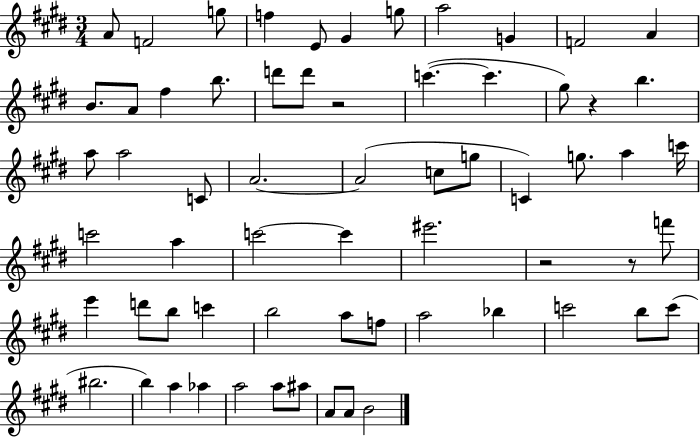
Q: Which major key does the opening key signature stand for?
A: E major